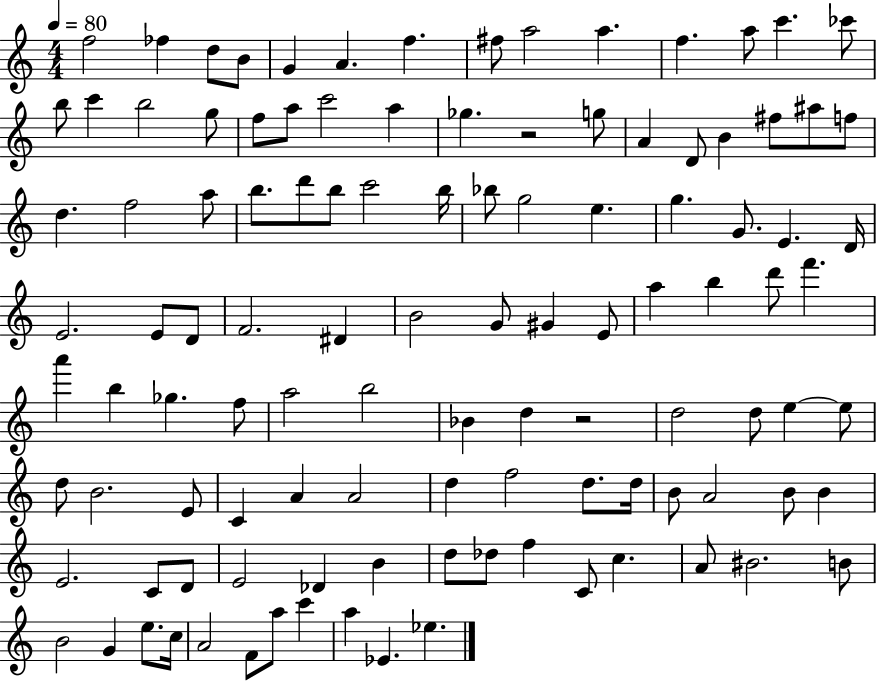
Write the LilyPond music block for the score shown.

{
  \clef treble
  \numericTimeSignature
  \time 4/4
  \key c \major
  \tempo 4 = 80
  f''2 fes''4 d''8 b'8 | g'4 a'4. f''4. | fis''8 a''2 a''4. | f''4. a''8 c'''4. ces'''8 | \break b''8 c'''4 b''2 g''8 | f''8 a''8 c'''2 a''4 | ges''4. r2 g''8 | a'4 d'8 b'4 fis''8 ais''8 f''8 | \break d''4. f''2 a''8 | b''8. d'''8 b''8 c'''2 b''16 | bes''8 g''2 e''4. | g''4. g'8. e'4. d'16 | \break e'2. e'8 d'8 | f'2. dis'4 | b'2 g'8 gis'4 e'8 | a''4 b''4 d'''8 f'''4. | \break a'''4 b''4 ges''4. f''8 | a''2 b''2 | bes'4 d''4 r2 | d''2 d''8 e''4~ e''8 | \break d''8 b'2. e'8 | c'4 a'4 a'2 | d''4 f''2 d''8. d''16 | b'8 a'2 b'8 b'4 | \break e'2. c'8 d'8 | e'2 des'4 b'4 | d''8 des''8 f''4 c'8 c''4. | a'8 bis'2. b'8 | \break b'2 g'4 e''8. c''16 | a'2 f'8 a''8 c'''4 | a''4 ees'4. ees''4. | \bar "|."
}